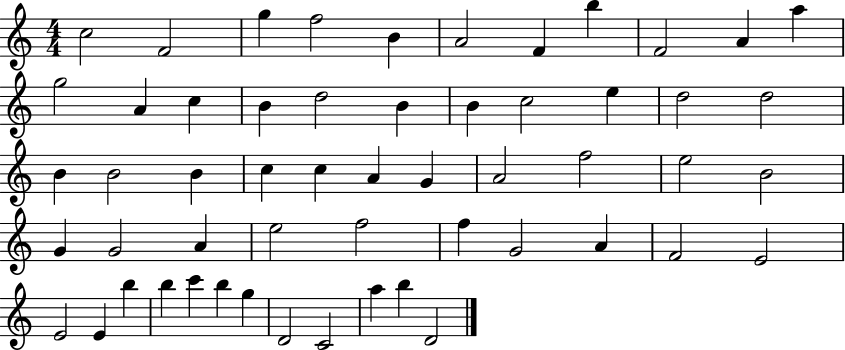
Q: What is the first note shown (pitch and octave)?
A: C5